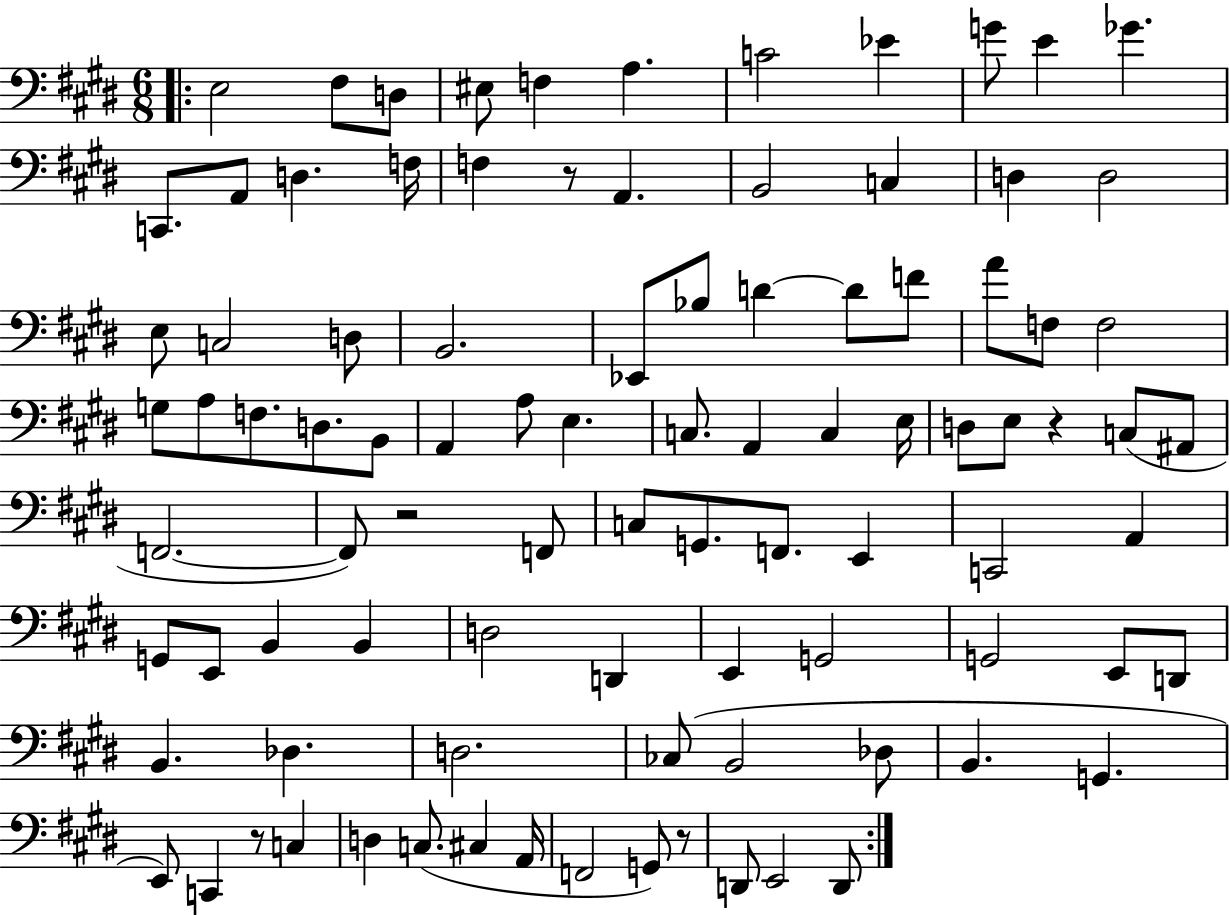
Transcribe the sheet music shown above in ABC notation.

X:1
T:
M:6/8
L:1/8
K:E clef=bass
|: E,4 F, =D, | ^E, =F,2 A,3 | =C4 _E2 | =G E2 _G3 |
=C,,3/2 A,, =D,3 =F,/2 | =F,2 z A,,3 | B,,4 =C,2 | =D,2 =D,4 |
E, =C,4 =D, | B,,6 | _E,, _B, =D2- =D =F | A =F, =F,4 |
=G, A, =F,3/2 =D,3/2 B,, | A,,2 A, E,3 | =C,3/2 A,,2 =C,2 E,/2 | =D, E, z2 (=C, ^A,, |
=F,,6- | =F,,) z4 =F,, | =C, =G,,3/2 =F,,3/2 E,,2 | =C,,4 A,,2 |
=G,, E,, B,,2 B,,2 | =D,4 =D,,2 | E,,2 =G,,4 | =G,,4 E,, =D,, |
B,,3 _D,3 | =D,6 | (_C, B,,4 _D, | B,,3 =G,,3 |
E,,) =C,,2 z =C,2 | =D,2 (=C,3/2 ^C,2 A,,/2 | =F,,4 =G,,) z | =D,, E,,4 =D,, :|